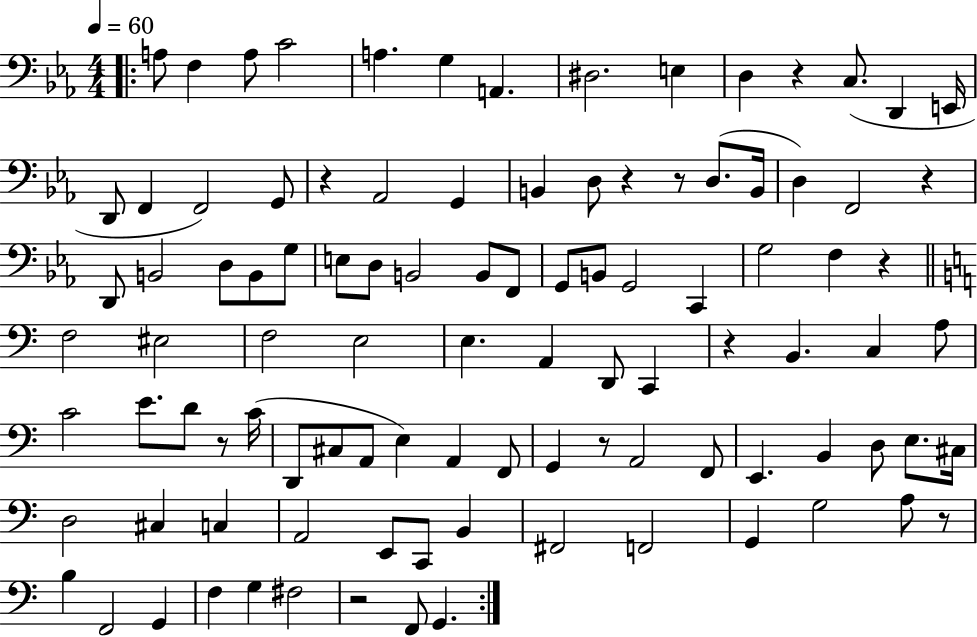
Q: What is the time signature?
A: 4/4